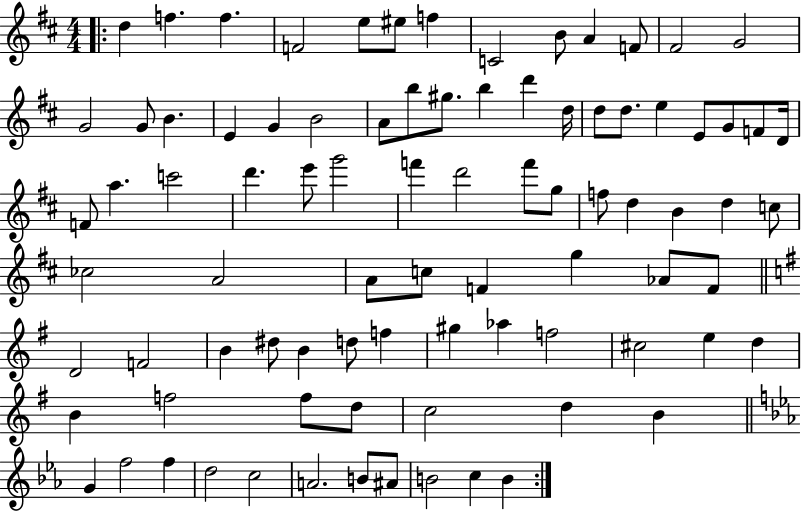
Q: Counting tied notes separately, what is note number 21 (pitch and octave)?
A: B5